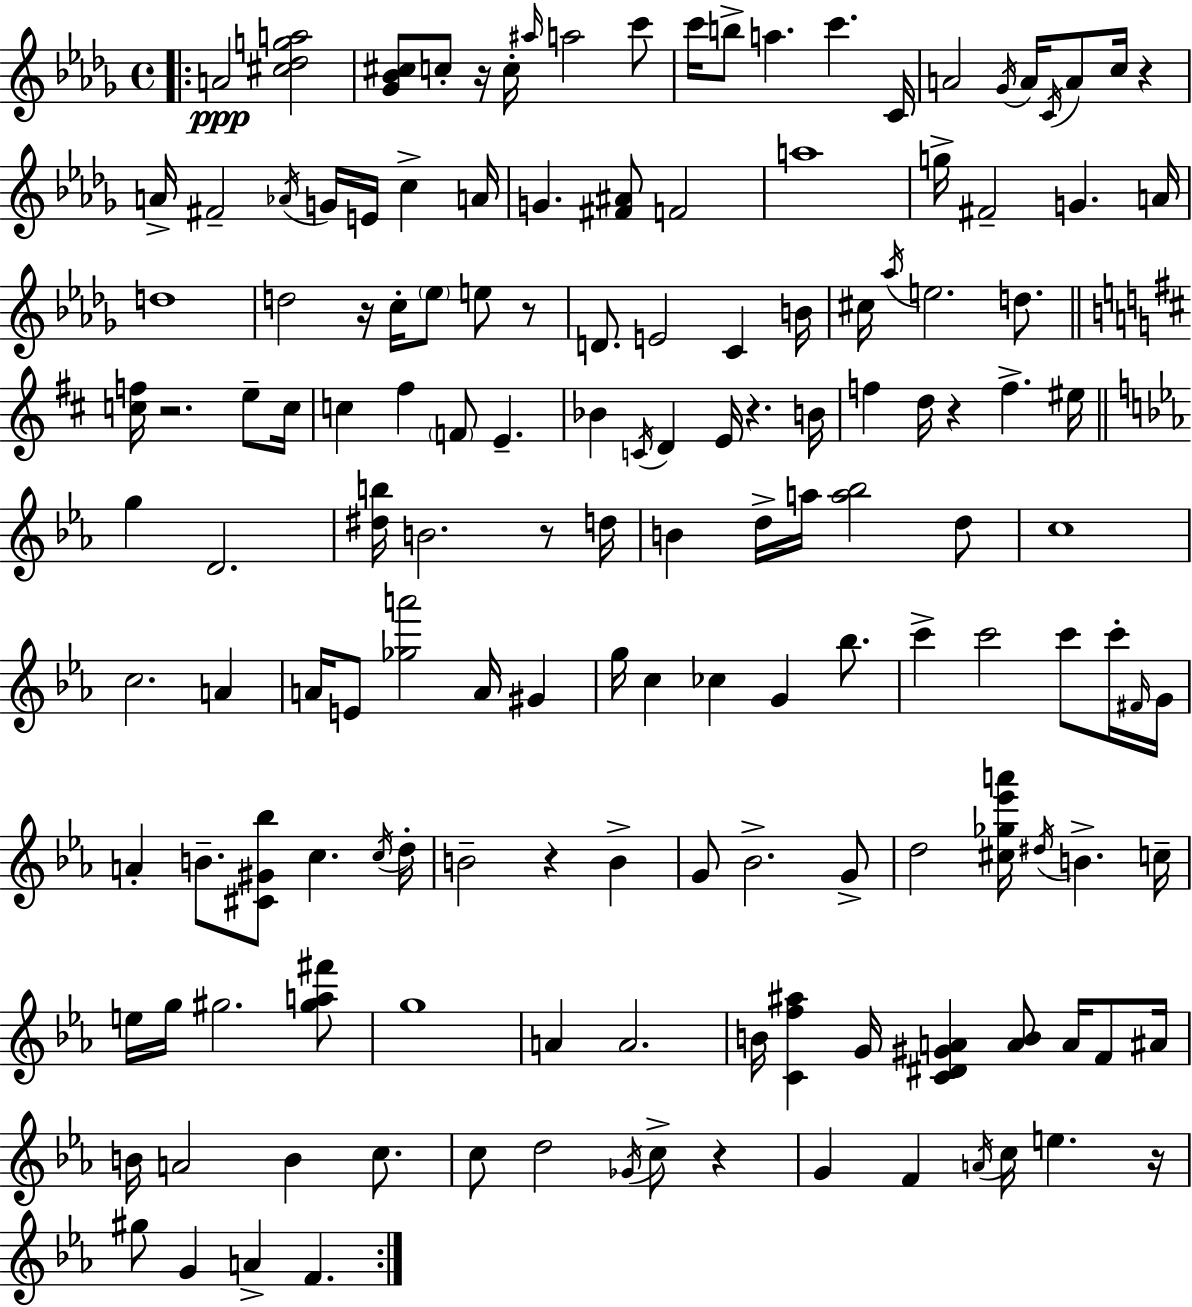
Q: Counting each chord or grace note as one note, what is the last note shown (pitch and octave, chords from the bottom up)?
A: F4